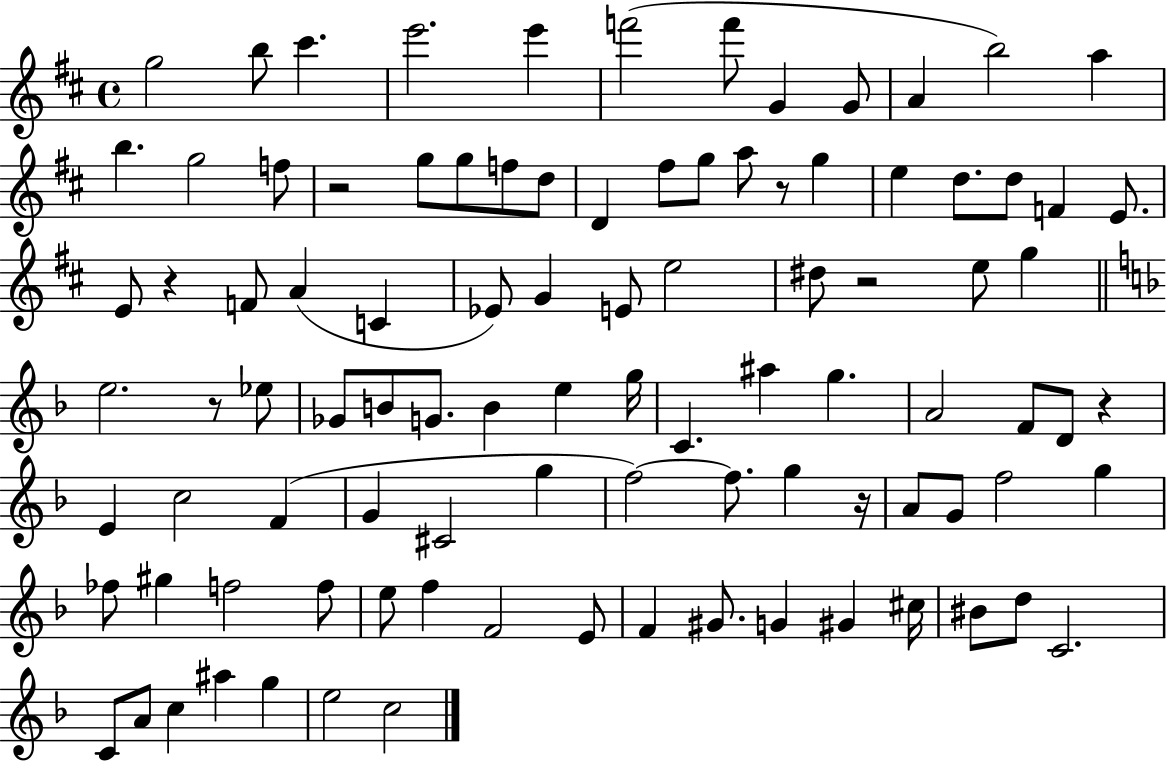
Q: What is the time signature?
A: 4/4